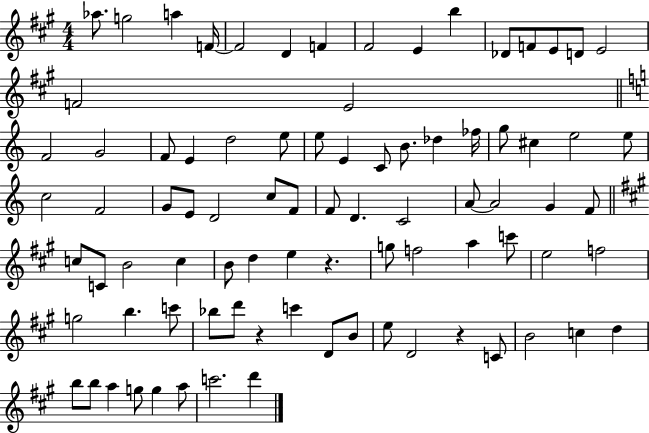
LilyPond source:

{
  \clef treble
  \numericTimeSignature
  \time 4/4
  \key a \major
  aes''8. g''2 a''4 f'16~ | f'2 d'4 f'4 | fis'2 e'4 b''4 | des'8 f'8 e'8 d'8 e'2 | \break f'2 e'2 | \bar "||" \break \key c \major f'2 g'2 | f'8 e'4 d''2 e''8 | e''8 e'4 c'8 b'8. des''4 fes''16 | g''8 cis''4 e''2 e''8 | \break c''2 f'2 | g'8 e'8 d'2 c''8 f'8 | f'8 d'4. c'2 | a'8~ a'2 g'4 f'8 | \break \bar "||" \break \key a \major c''8 c'8 b'2 c''4 | b'8 d''4 e''4 r4. | g''8 f''2 a''4 c'''8 | e''2 f''2 | \break g''2 b''4. c'''8 | bes''8 d'''8 r4 c'''4 d'8 b'8 | e''8 d'2 r4 c'8 | b'2 c''4 d''4 | \break b''8 b''8 a''4 g''8 g''4 a''8 | c'''2. d'''4 | \bar "|."
}